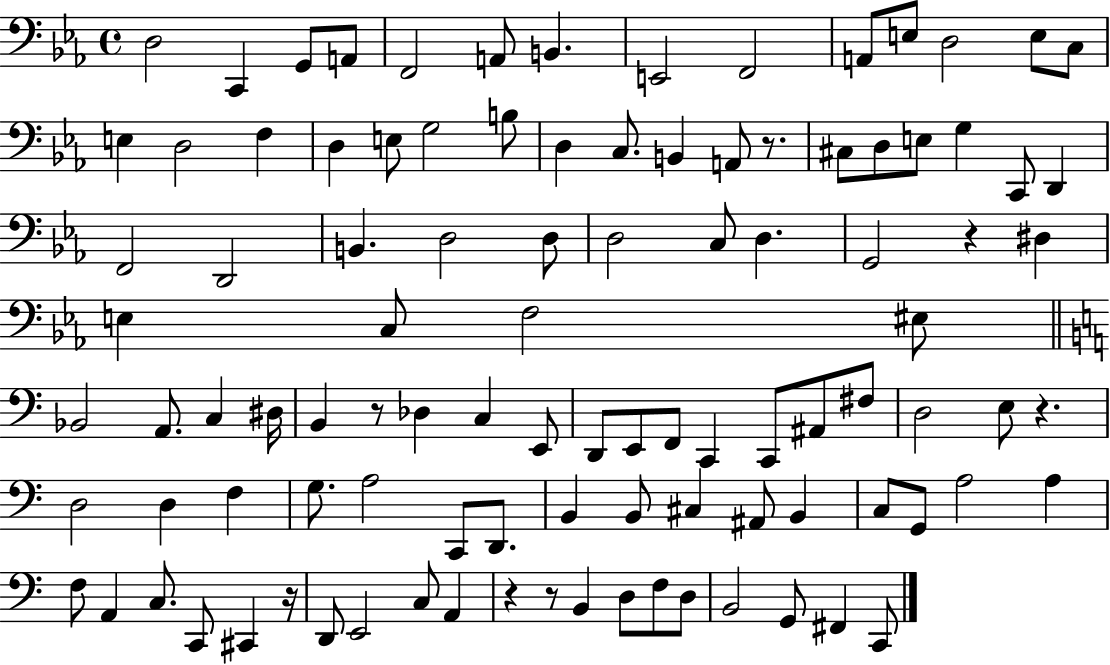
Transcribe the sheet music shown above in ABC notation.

X:1
T:
M:C
L:1/8
K:Eb clef=bass
D,4 C,,2 G,, =A,, | F,,4 =A,, =B,,3 | =E,,4 F,,4 | =A,, =E, D,4 =E, C, |
=E,2 D,4 F,2 | D,2 =E, G,4 =B, | D,2 C,3/2 =B,,2 =A,, z3/2 | ^C, D, =E, G,2 =C,, D,,2 |
F,,4 D,,4 | =B,,3 D,4 D, | D,4 C, D,3 | G,,4 z2 ^D,2 |
=E,2 C, F,4 ^E, ||
K:C clef=bass
_B,,4 A,,3/2 C,2 ^D,/2 | B,,2 z _D,2 C,2 E,, | D,, E,, F,, C,,2 C,, ^A,, ^F, | D,4 E, z3 |
D,4 D,2 F,2 | G,3/2 A,4 C,, D,,3/2 | B,,2 B,, ^C,2 ^A,, B,,2 | C, G,, A,4 A,2 |
F, A,,2 C,3/2 C,, ^C,,2 z/2 | D,, E,,4 C, A,,2 | z2 z B,,2 D, F, D, | B,,4 G,, ^F,,2 C,, |]